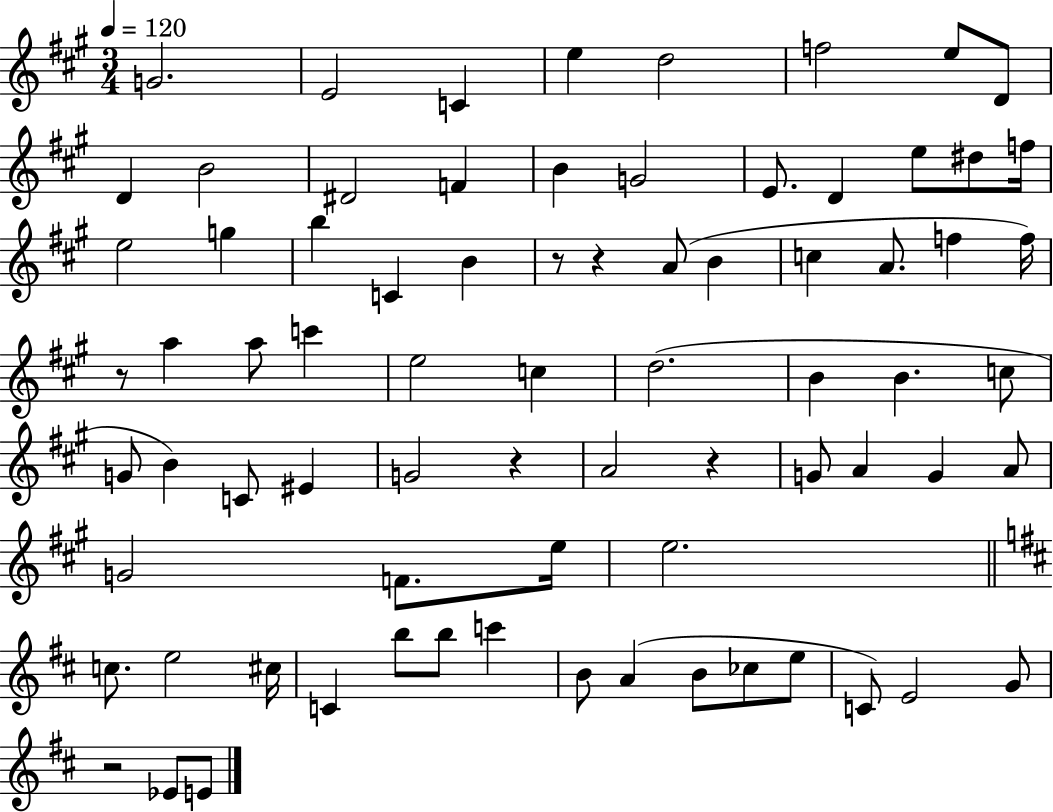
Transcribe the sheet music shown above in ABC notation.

X:1
T:
M:3/4
L:1/8
Q:1/4=120
K:A
=G6 | E4 =C2 | e2 d4 | =f4 e D |
D2 B4 | ^D4 =F2 | B2 =G4 | E3/2 D2 e ^d =f/2 |
e4 =g2 | b2 =C2 B2 | z z2 (A B2 | =c2 A3/2 =f2 =f/2) |
z a2 a =c'2 | e4 =c2 | (d6 | B2 B3 =c |
=G B2) =C ^E2 | =G4 z2 | A4 z2 | =G A2 =G2 A |
=G4 =F3/2 e/2 | e6 ||
K:D
=c3/2 e4 ^c/2 | =C2 b b =c'2 | B (A2 B _c e | =C) E4 G |
z4 _E =E |]